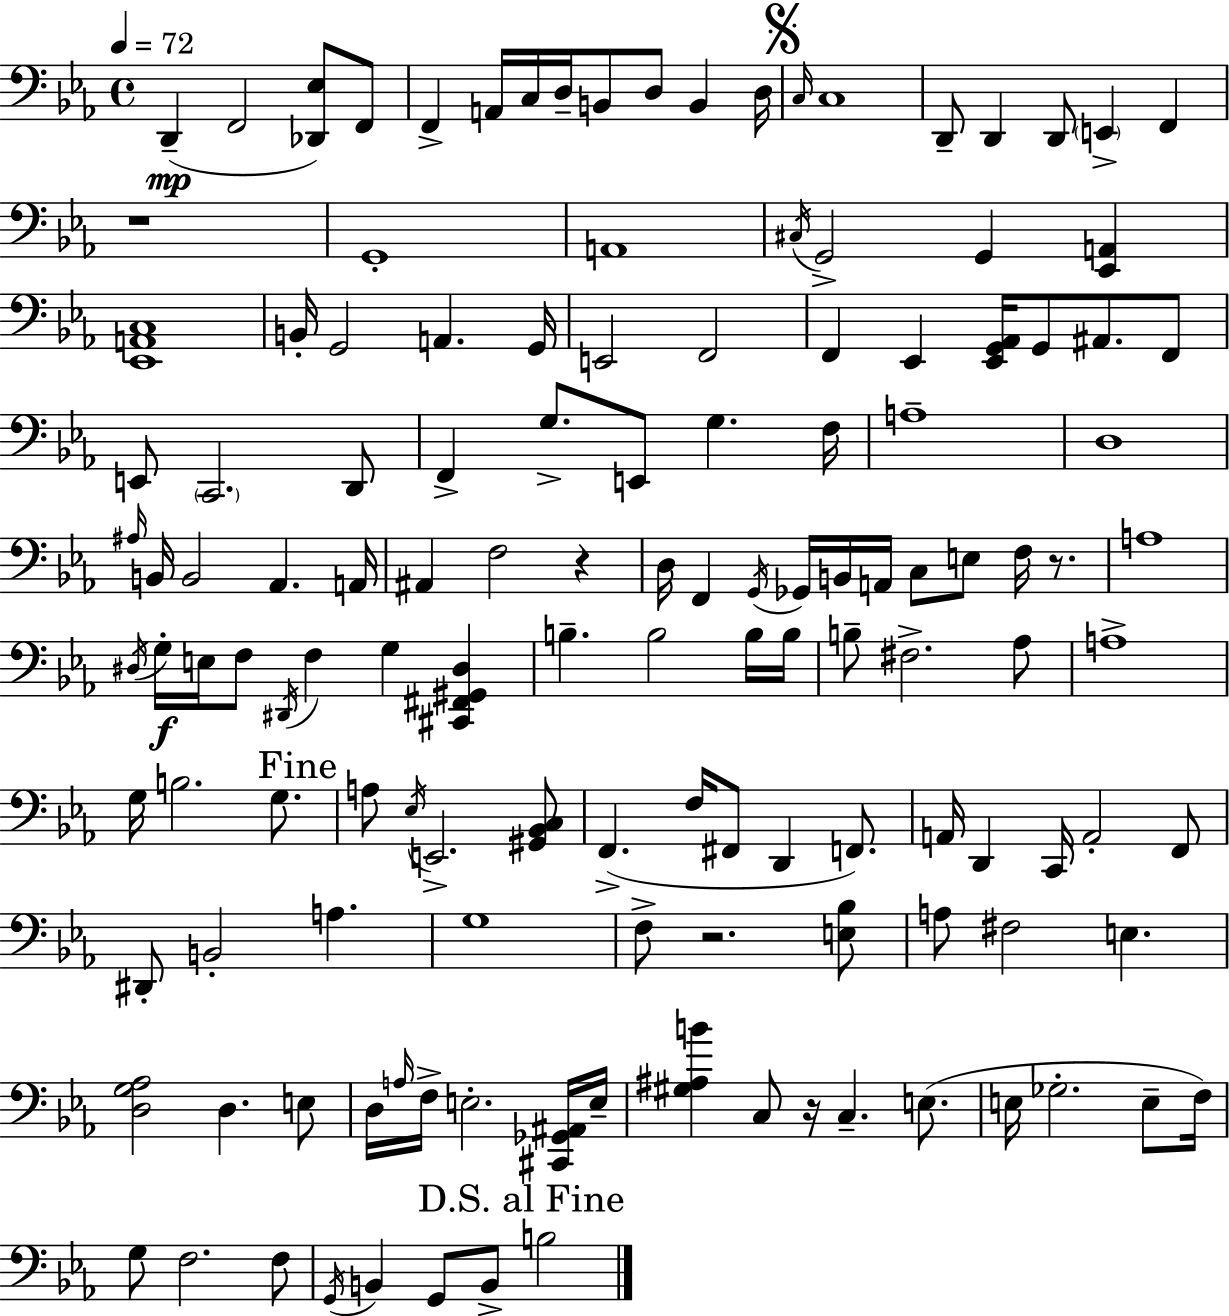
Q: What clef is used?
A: bass